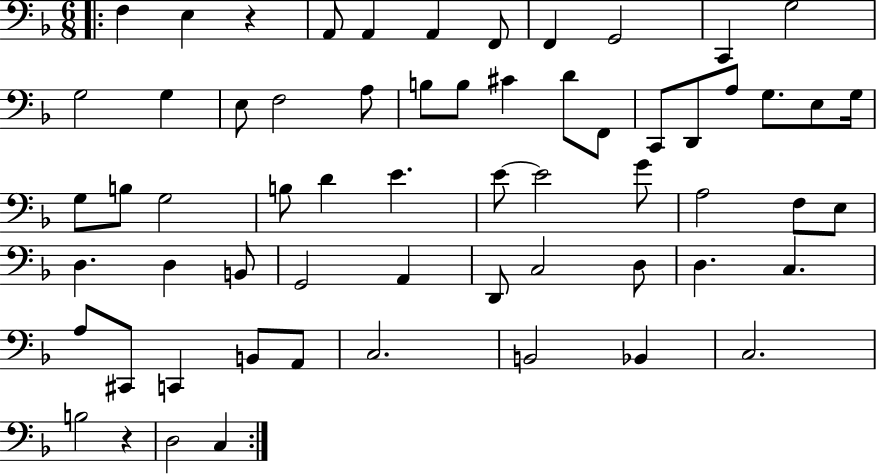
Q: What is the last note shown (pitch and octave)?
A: C3